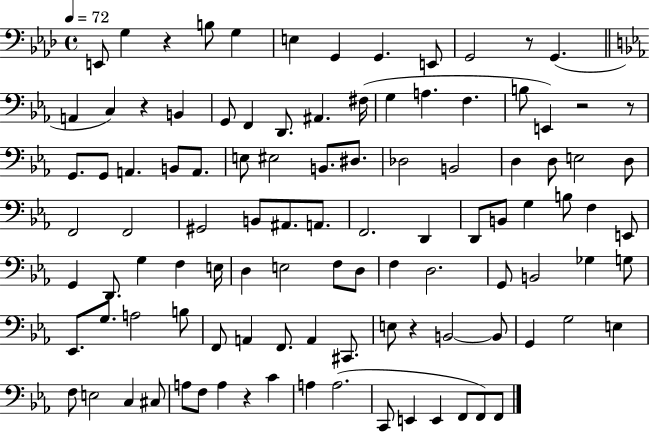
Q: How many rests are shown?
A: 7